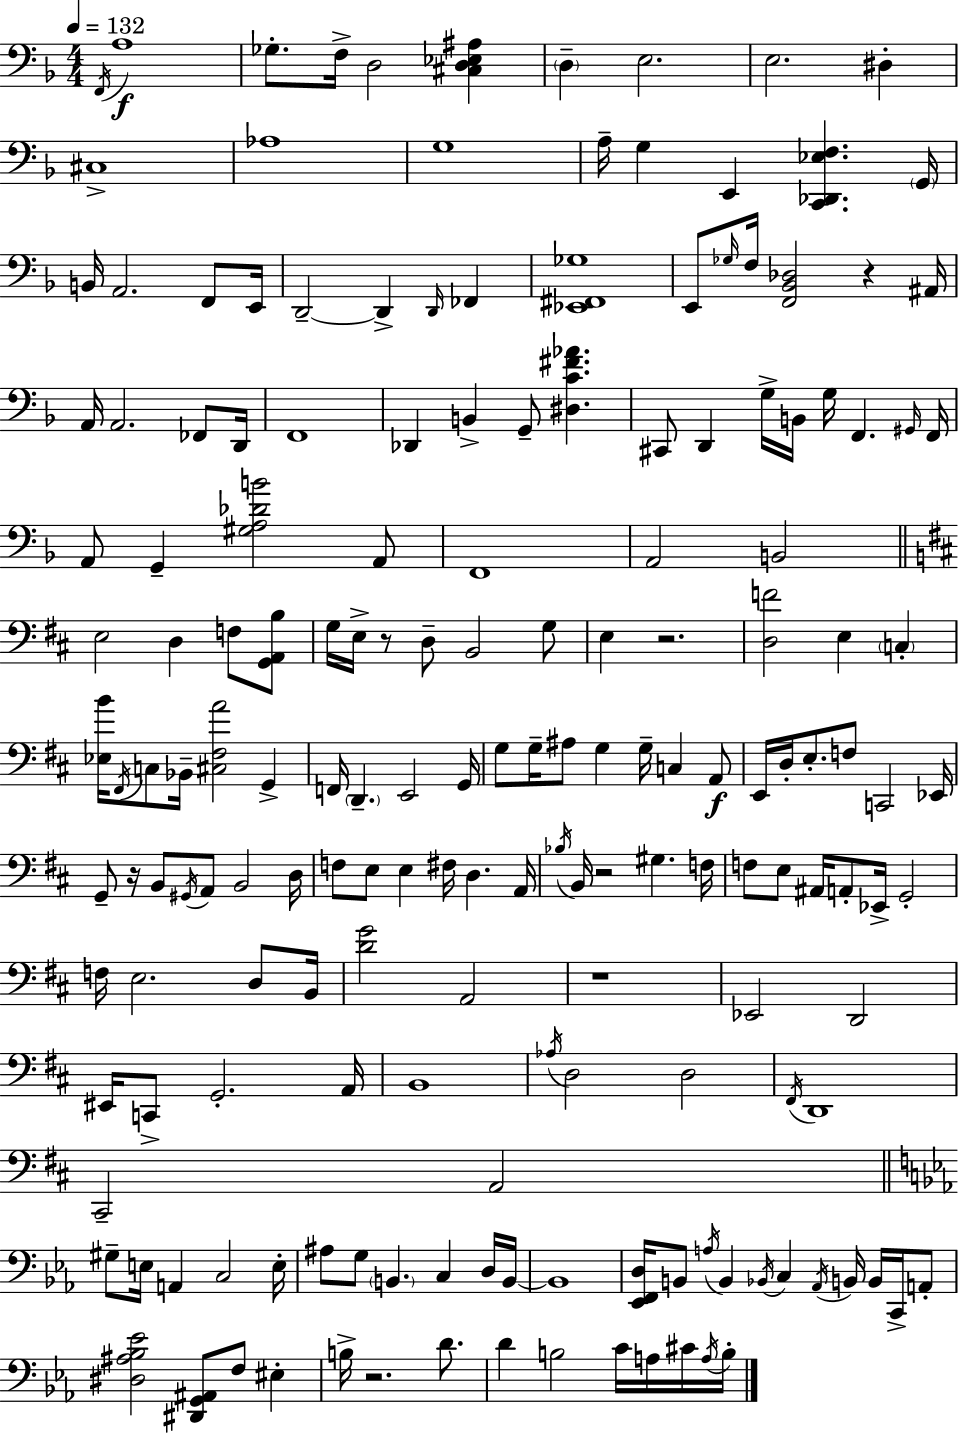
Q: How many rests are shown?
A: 7